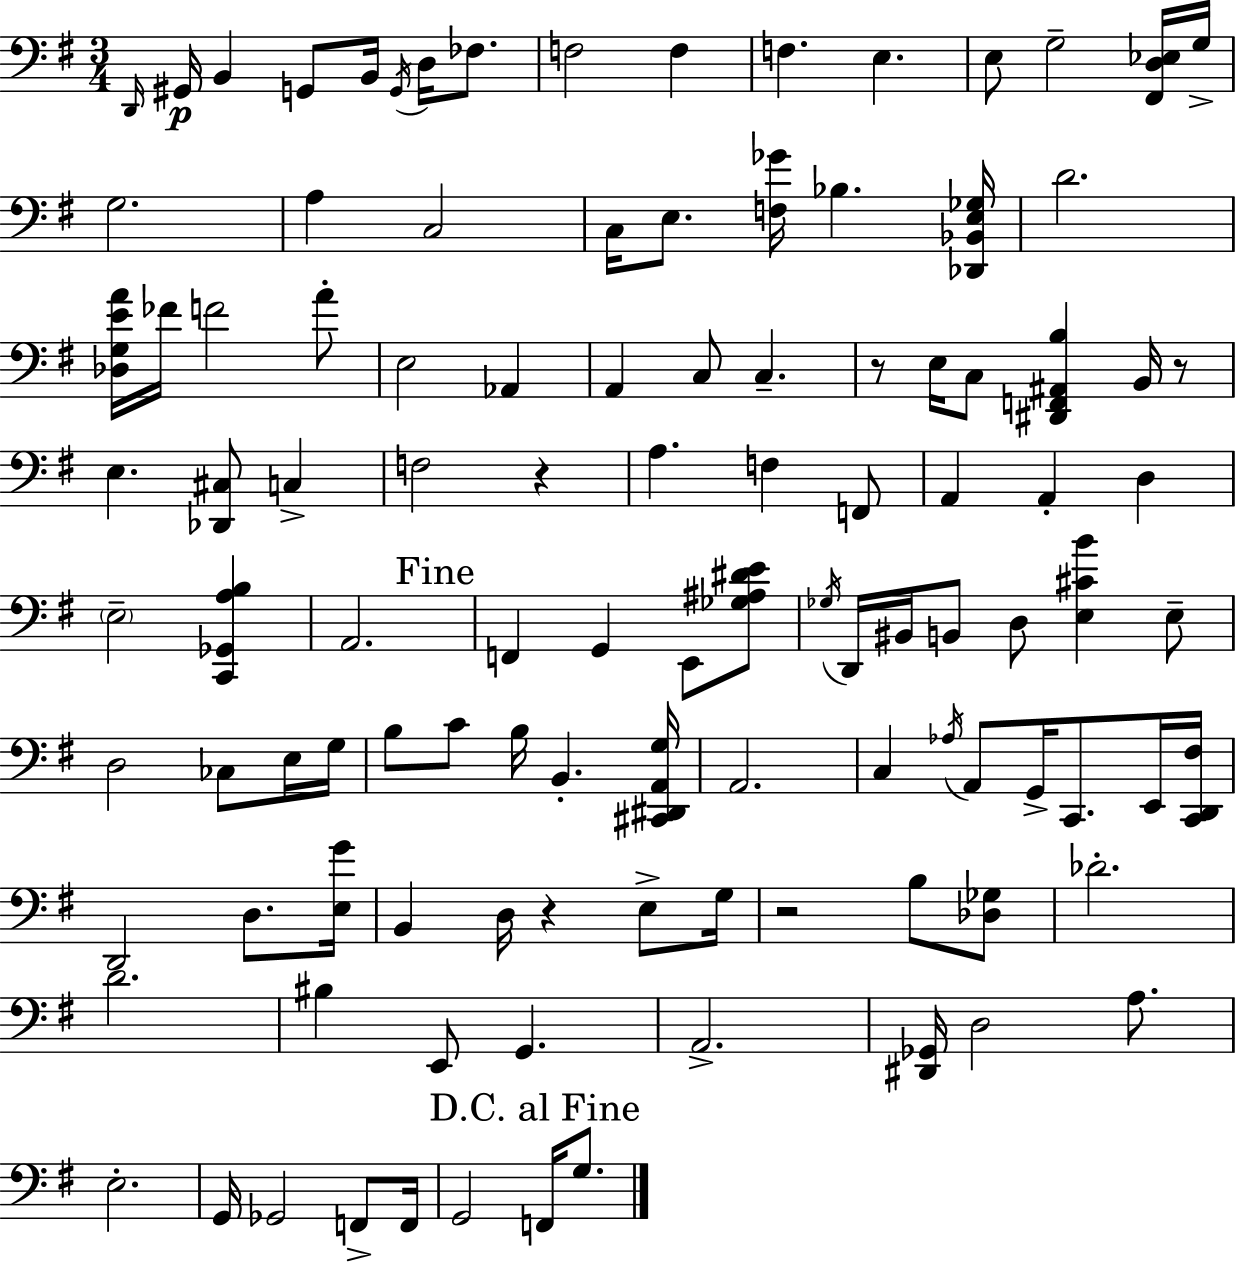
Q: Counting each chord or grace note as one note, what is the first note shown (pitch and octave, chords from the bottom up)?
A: D2